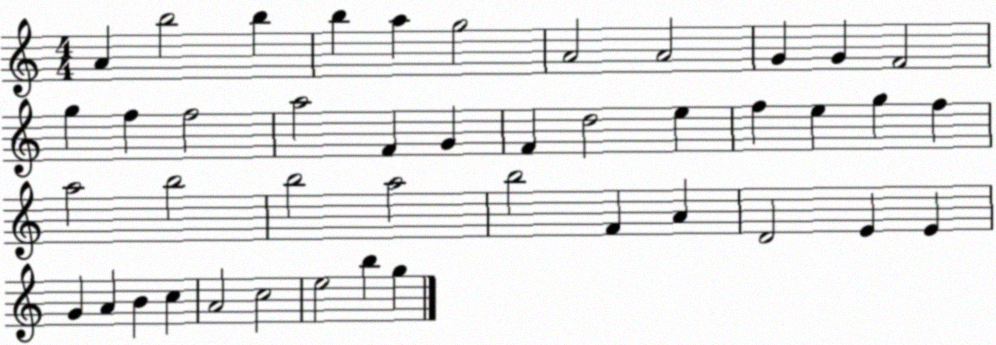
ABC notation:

X:1
T:
M:4/4
L:1/8
K:C
A2 b4 b2 | b2 a2 g4 | A4 A4 | G2 G2 F4 |
g2 f2 f4 | a4 F2 G2 | F2 d4 e2 | f2 e2 g2 f2 |
a4 b4 | b4 a4 | b4 F2 A2 | D4 E2 E2 |
G2 A2 B2 c2 | A4 c4 | e4 b2 g2 |]